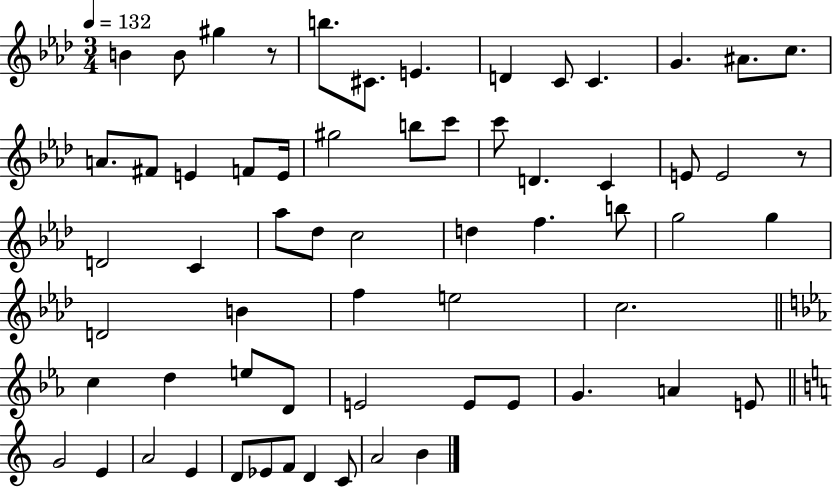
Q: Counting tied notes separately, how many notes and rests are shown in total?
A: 63